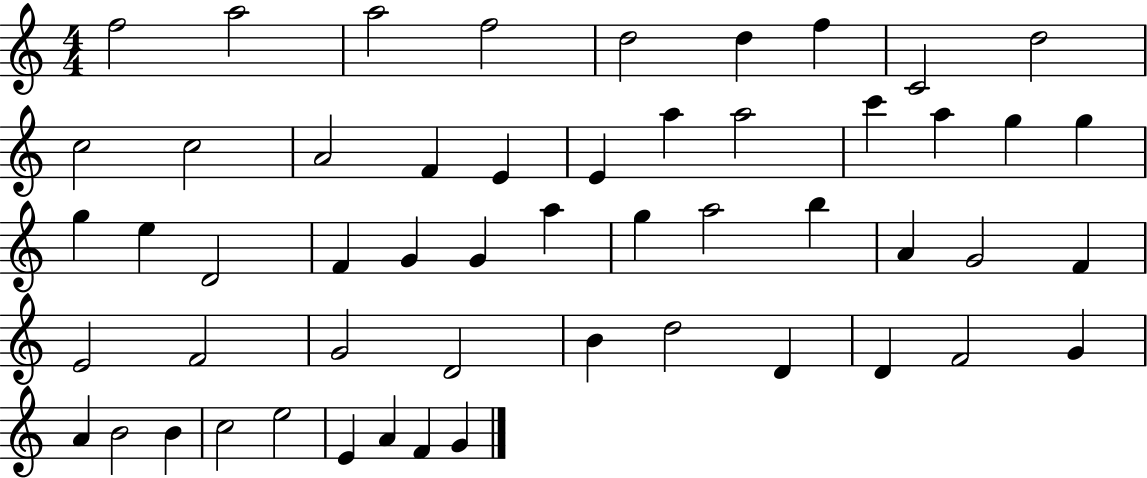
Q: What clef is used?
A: treble